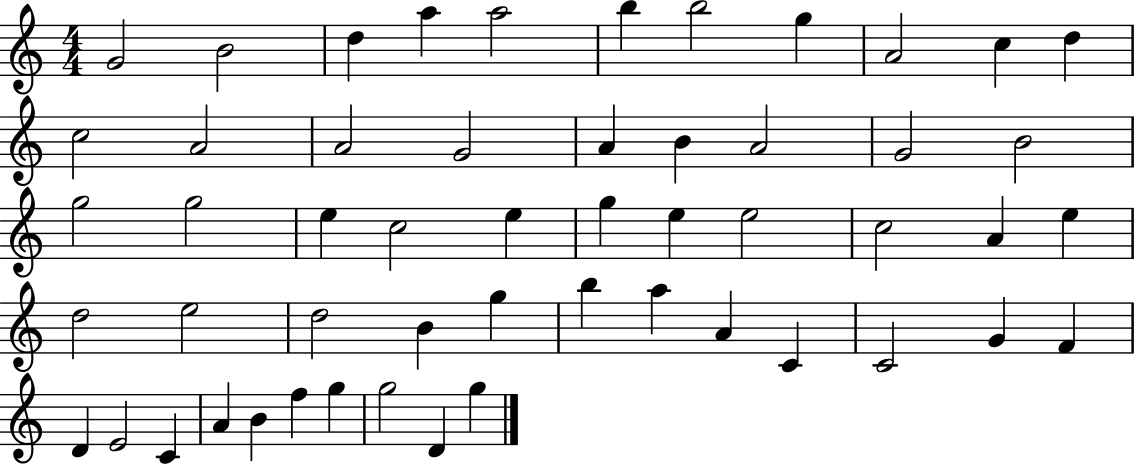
G4/h B4/h D5/q A5/q A5/h B5/q B5/h G5/q A4/h C5/q D5/q C5/h A4/h A4/h G4/h A4/q B4/q A4/h G4/h B4/h G5/h G5/h E5/q C5/h E5/q G5/q E5/q E5/h C5/h A4/q E5/q D5/h E5/h D5/h B4/q G5/q B5/q A5/q A4/q C4/q C4/h G4/q F4/q D4/q E4/h C4/q A4/q B4/q F5/q G5/q G5/h D4/q G5/q